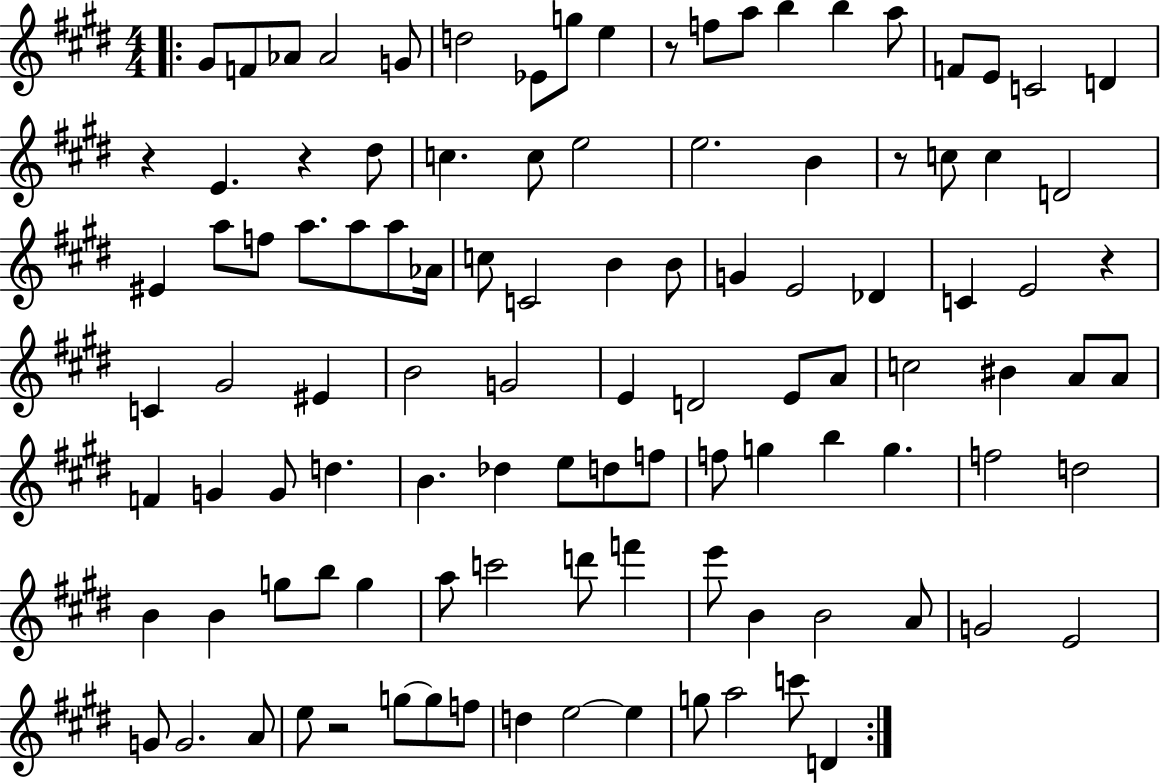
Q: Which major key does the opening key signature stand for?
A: E major